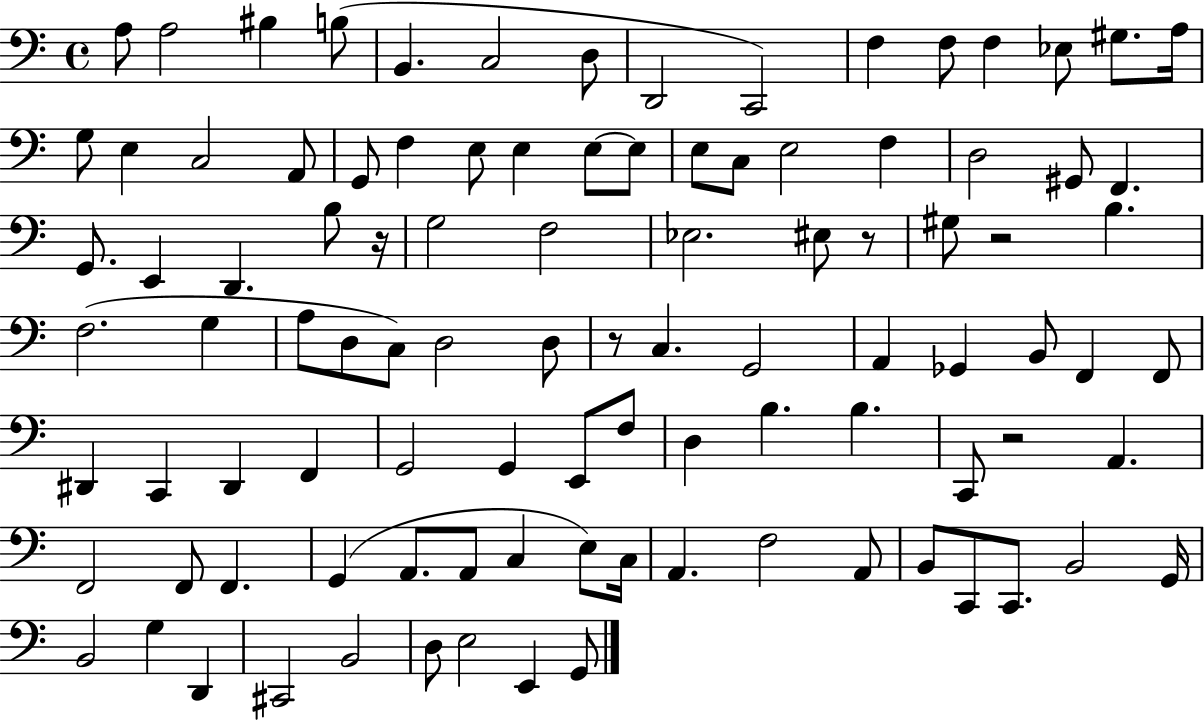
X:1
T:
M:C
L:1/8
K:C clef=bass
A, A,4 ^B,2 (=B, | B,,3 C,4 D, | D,,4 C,,4) | F,2 F, F,2 _E, ^G,3/2 A,/2 |
G, E,2 C,4 A,, | G,, F,2 E, E,2 E,- E, | E, C, E,4 F,2 | D,4 ^G,, F,,3 |
G,,3/2 E,,2 D,,3 B, z/2 | G,4 F,4 | _E,6 ^E, z | ^G, z4 B,3 |
(F,6 G,2 | A, D, C,) D,4 D, | z C,3 G,,4 | A,,2 _G,,2 B,, F,,2 F,, |
^D,,2 C,,2 ^D,,2 F,,2 | G,,4 G,,2 E,, F, | D,2 B,3 B,3 | C,, z4 A,,3 |
F,,4 F,, F,,3 | (G,,2 A,,3/2 A,, C,2 E,) C,/2 | A,,3 F,4 A,, | B,, C,, C,,3/2 B,,4 G,,/2 |
B,,4 G,2 D,,2 | ^C,,4 B,,4 | D, E,4 E,,2 G,, |]